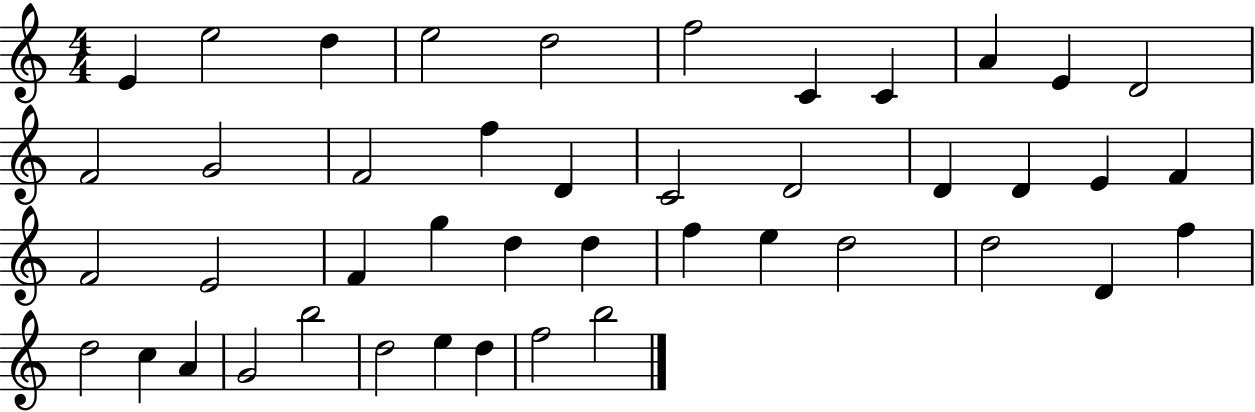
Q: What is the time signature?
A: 4/4